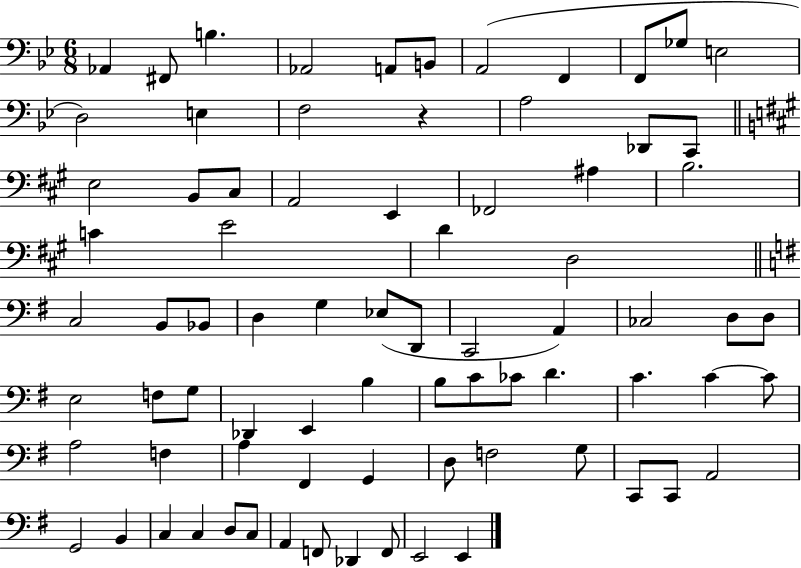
Ab2/q F#2/e B3/q. Ab2/h A2/e B2/e A2/h F2/q F2/e Gb3/e E3/h D3/h E3/q F3/h R/q A3/h Db2/e C2/e E3/h B2/e C#3/e A2/h E2/q Fb2/h A#3/q B3/h. C4/q E4/h D4/q D3/h C3/h B2/e Bb2/e D3/q G3/q Eb3/e D2/e C2/h A2/q Cb3/h D3/e D3/e E3/h F3/e G3/e Db2/q E2/q B3/q B3/e C4/e Cb4/e D4/q. C4/q. C4/q C4/e A3/h F3/q A3/q F#2/q G2/q D3/e F3/h G3/e C2/e C2/e A2/h G2/h B2/q C3/q C3/q D3/e C3/e A2/q F2/e Db2/q F2/e E2/h E2/q